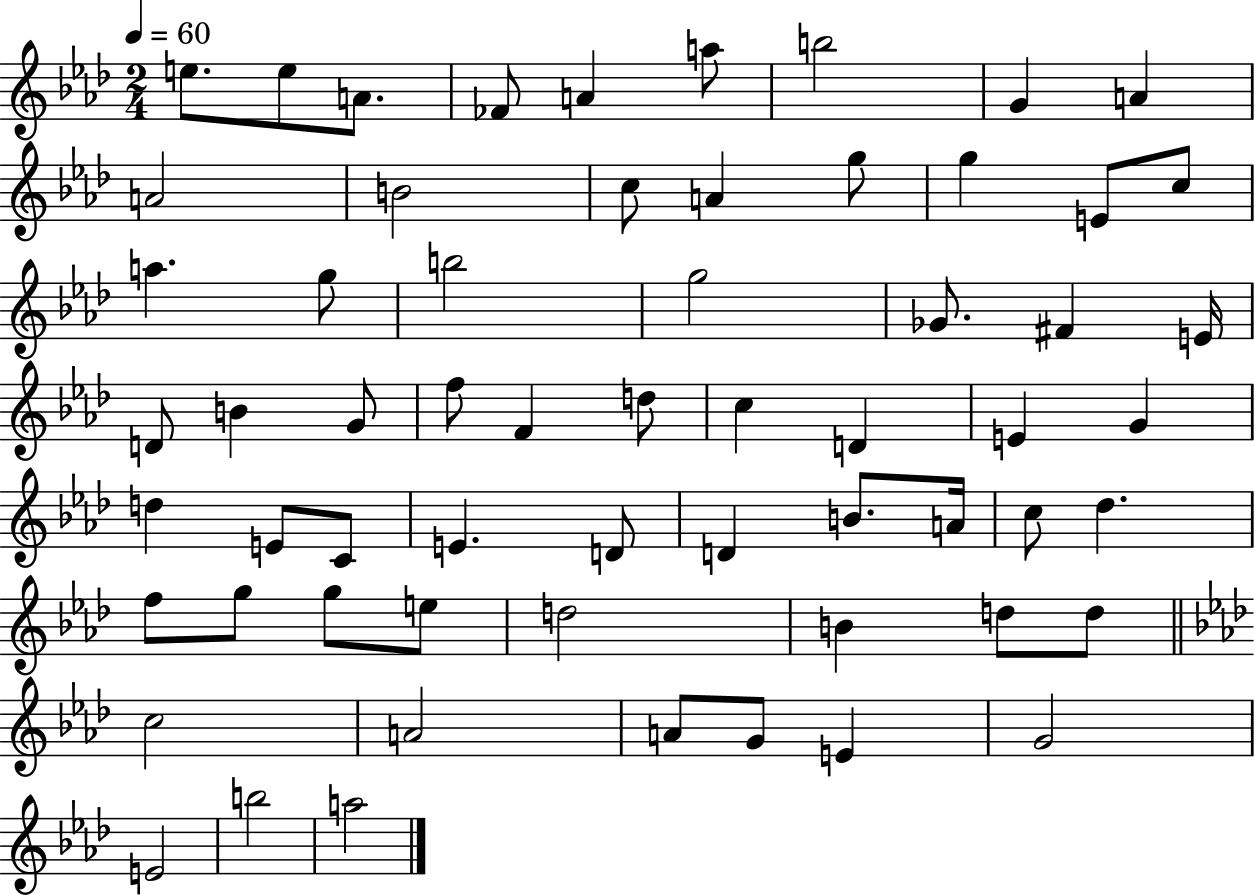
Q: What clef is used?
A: treble